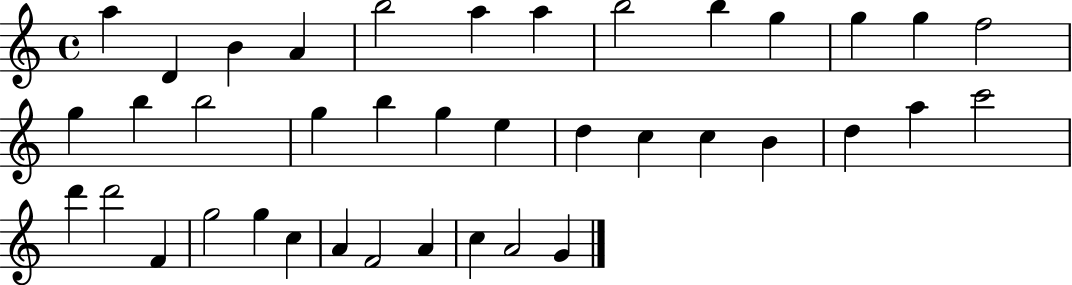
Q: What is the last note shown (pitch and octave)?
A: G4